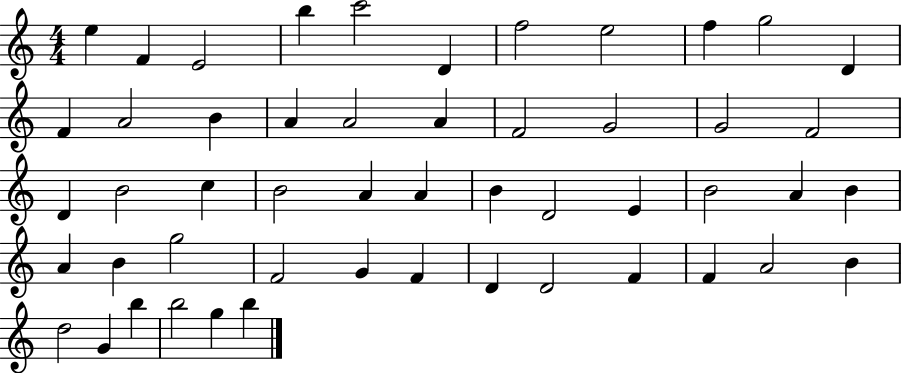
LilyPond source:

{
  \clef treble
  \numericTimeSignature
  \time 4/4
  \key c \major
  e''4 f'4 e'2 | b''4 c'''2 d'4 | f''2 e''2 | f''4 g''2 d'4 | \break f'4 a'2 b'4 | a'4 a'2 a'4 | f'2 g'2 | g'2 f'2 | \break d'4 b'2 c''4 | b'2 a'4 a'4 | b'4 d'2 e'4 | b'2 a'4 b'4 | \break a'4 b'4 g''2 | f'2 g'4 f'4 | d'4 d'2 f'4 | f'4 a'2 b'4 | \break d''2 g'4 b''4 | b''2 g''4 b''4 | \bar "|."
}